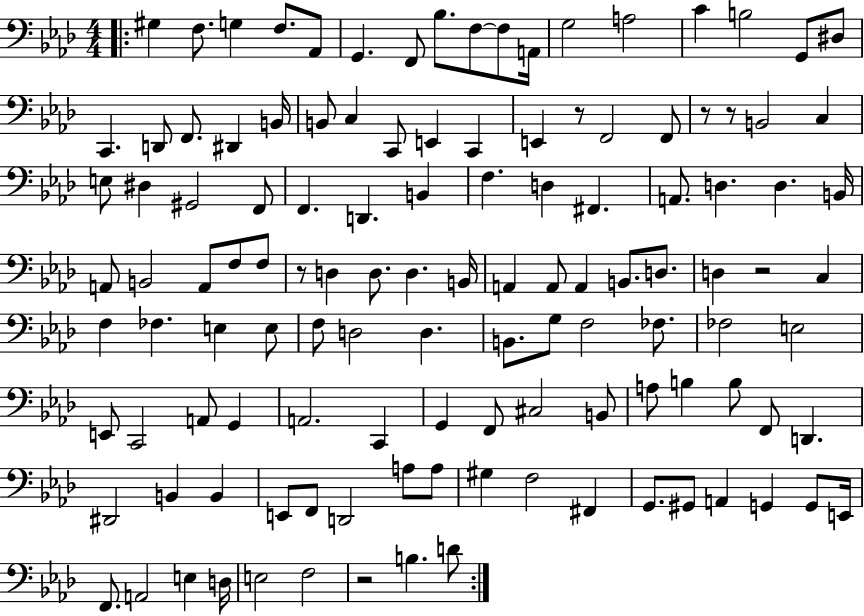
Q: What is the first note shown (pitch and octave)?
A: G#3